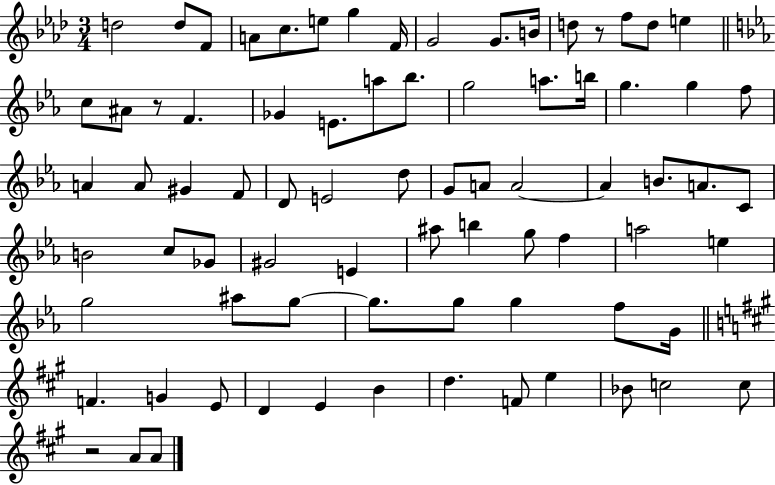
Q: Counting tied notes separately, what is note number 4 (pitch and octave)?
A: A4